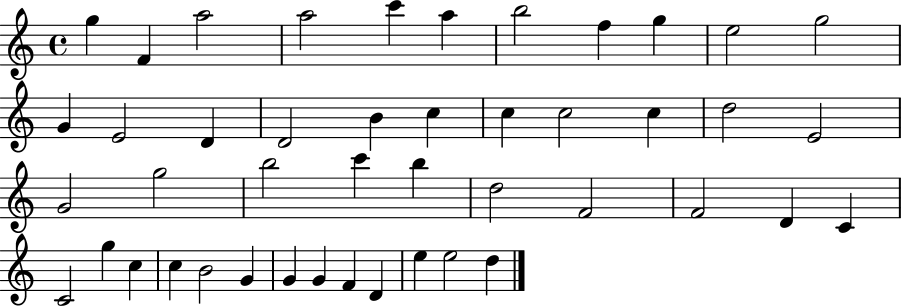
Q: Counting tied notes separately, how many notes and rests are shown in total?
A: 45